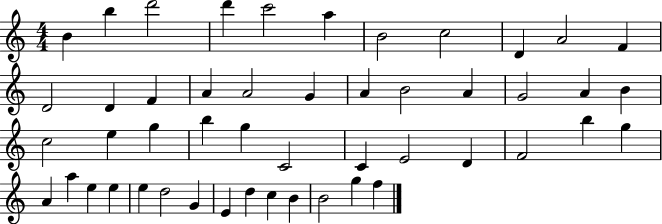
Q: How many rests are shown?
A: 0